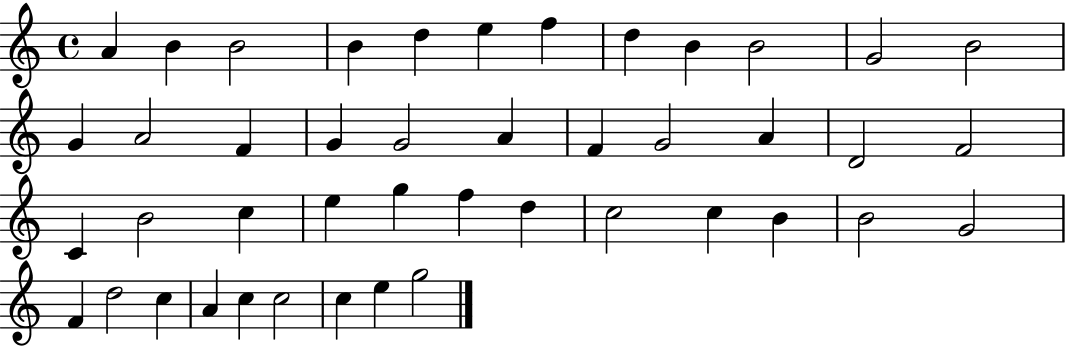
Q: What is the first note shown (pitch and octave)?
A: A4